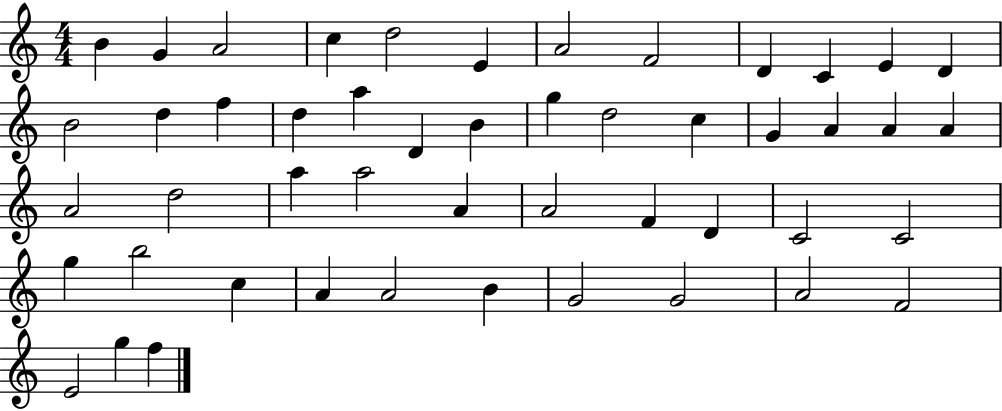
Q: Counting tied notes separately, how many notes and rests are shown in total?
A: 49